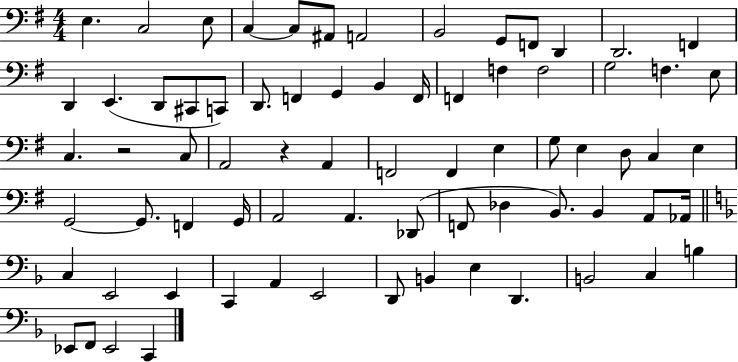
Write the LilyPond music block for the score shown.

{
  \clef bass
  \numericTimeSignature
  \time 4/4
  \key g \major
  e4. c2 e8 | c4~ c8 ais,8 a,2 | b,2 g,8 f,8 d,4 | d,2. f,4 | \break d,4 e,4.( d,8 cis,8 c,8) | d,8. f,4 g,4 b,4 f,16 | f,4 f4 f2 | g2 f4. e8 | \break c4. r2 c8 | a,2 r4 a,4 | f,2 f,4 e4 | g8 e4 d8 c4 e4 | \break g,2~ g,8. f,4 g,16 | a,2 a,4. des,8( | f,8 des4 b,8.) b,4 a,8 aes,16 | \bar "||" \break \key f \major c4 e,2 e,4 | c,4 a,4 e,2 | d,8 b,4 e4 d,4. | b,2 c4 b4 | \break ees,8 f,8 ees,2 c,4 | \bar "|."
}